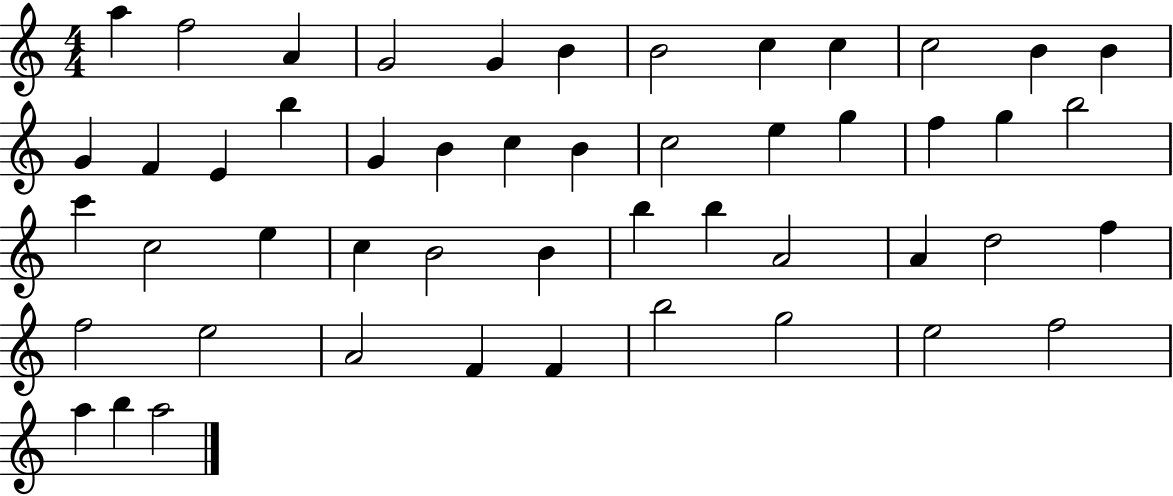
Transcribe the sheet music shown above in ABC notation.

X:1
T:
M:4/4
L:1/8
K:C
a2 f4 A2 | G4 G2 B2 | B4 c2 c2 | c4 B2 B2 |
G2 F2 E2 b2 | G2 B2 c2 B2 | c4 e2 g2 | f2 g2 b4 |
c'2 c4 e2 | c2 B4 B2 | b2 b2 A4 | A2 d4 f2 |
f4 e4 | A4 F2 F2 | b4 g4 | e4 f4 |
a2 b2 a4 |]